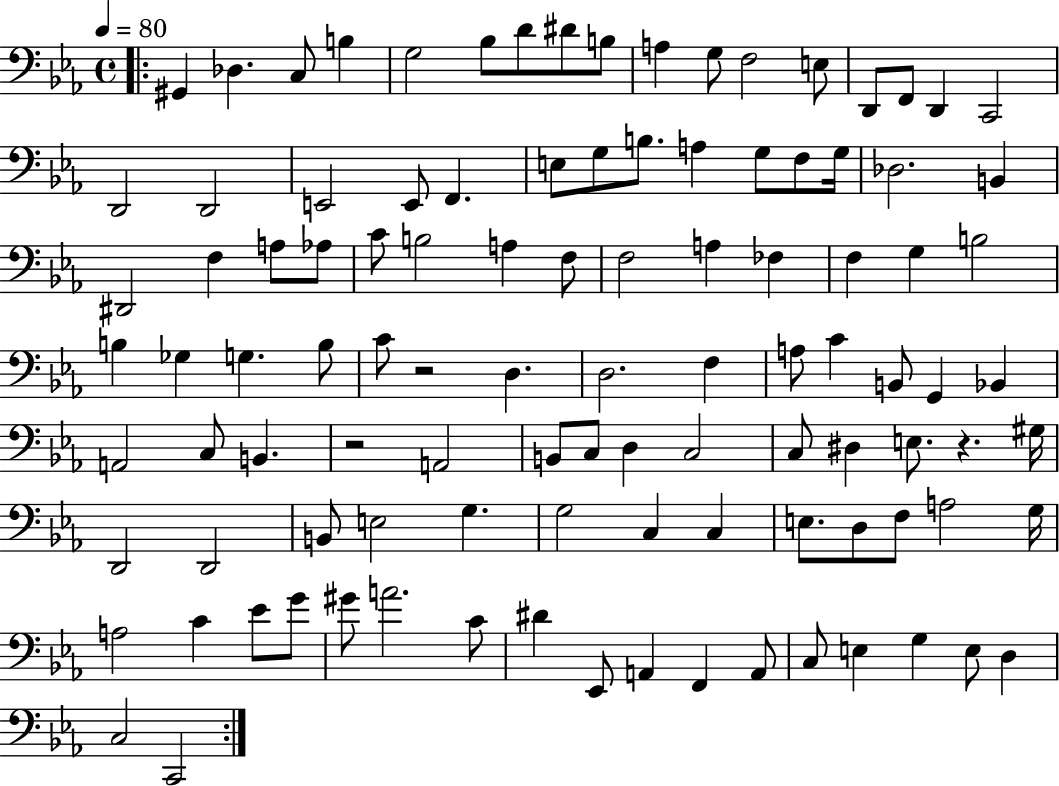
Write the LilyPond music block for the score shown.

{
  \clef bass
  \time 4/4
  \defaultTimeSignature
  \key ees \major
  \tempo 4 = 80
  \repeat volta 2 { \bar ".|:" gis,4 des4. c8 b4 | g2 bes8 d'8 dis'8 b8 | a4 g8 f2 e8 | d,8 f,8 d,4 c,2 | \break d,2 d,2 | e,2 e,8 f,4. | e8 g8 b8. a4 g8 f8 g16 | des2. b,4 | \break dis,2 f4 a8 aes8 | c'8 b2 a4 f8 | f2 a4 fes4 | f4 g4 b2 | \break b4 ges4 g4. b8 | c'8 r2 d4. | d2. f4 | a8 c'4 b,8 g,4 bes,4 | \break a,2 c8 b,4. | r2 a,2 | b,8 c8 d4 c2 | c8 dis4 e8. r4. gis16 | \break d,2 d,2 | b,8 e2 g4. | g2 c4 c4 | e8. d8 f8 a2 g16 | \break a2 c'4 ees'8 g'8 | gis'8 a'2. c'8 | dis'4 ees,8 a,4 f,4 a,8 | c8 e4 g4 e8 d4 | \break c2 c,2 | }
}